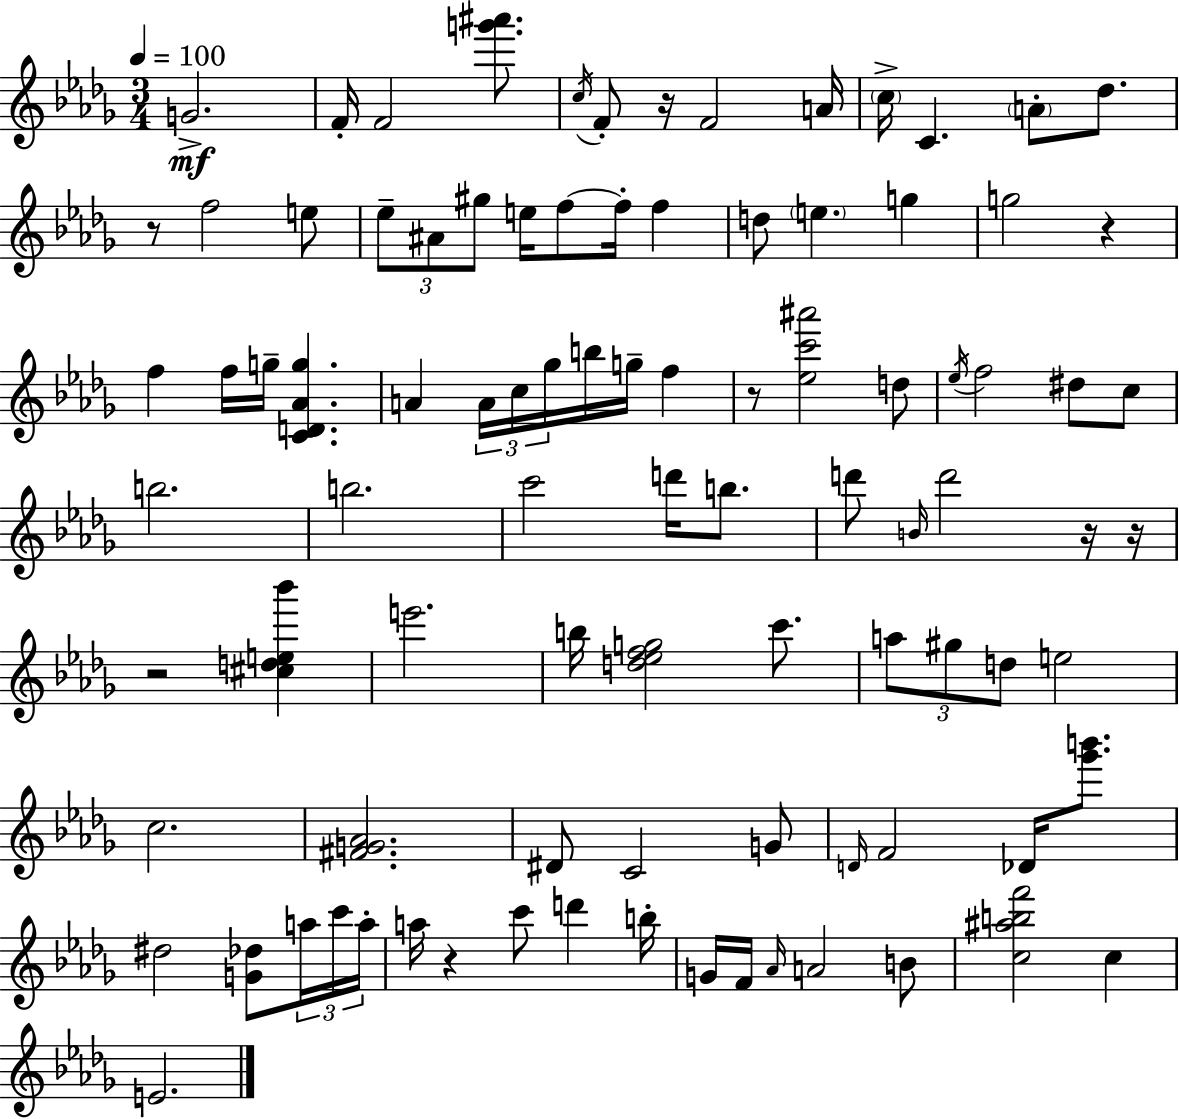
{
  \clef treble
  \numericTimeSignature
  \time 3/4
  \key bes \minor
  \tempo 4 = 100
  g'2.->\mf | f'16-. f'2 <g''' ais'''>8. | \acciaccatura { c''16 } f'8-. r16 f'2 a'16 | \parenthesize c''16-> c'4. \parenthesize a'8-. des''8. | \break r8 f''2 e''8 | \tuplet 3/2 { ees''8-- ais'8 gis''8 } e''16 f''8~ f''16-. f''4 | d''8 \parenthesize e''4. g''4 | g''2 r4 | \break f''4 f''16 g''16-- <c' d' aes' g''>4. | a'4 \tuplet 3/2 { a'16 c''16 ges''16 } b''16 g''16-- f''4 | r8 <ees'' c''' ais'''>2 d''8 | \acciaccatura { ees''16 } f''2 dis''8 c''8 | \break b''2. | b''2. | c'''2 d'''16 b''8. | d'''8 \grace { b'16 } d'''2 r16 r16 | \break r2 <cis'' d'' e'' bes'''>4 | e'''2. | b''16 <d'' ees'' f'' g''>2 c'''8. | \tuplet 3/2 { a''8 gis''8 d''8 } e''2 | \break c''2. | <fis' g' aes'>2. | dis'8 c'2 g'8 | \grace { d'16 } f'2 des'16 <ges''' b'''>8. | \break dis''2 <g' des''>8 \tuplet 3/2 { a''16 c'''16 a''16-. } | a''16 r4 c'''8 d'''4 b''16-. | g'16 f'16 \grace { aes'16 } a'2 b'8 | <c'' ais'' b'' f'''>2 c''4 | \break e'2. | \bar "|."
}